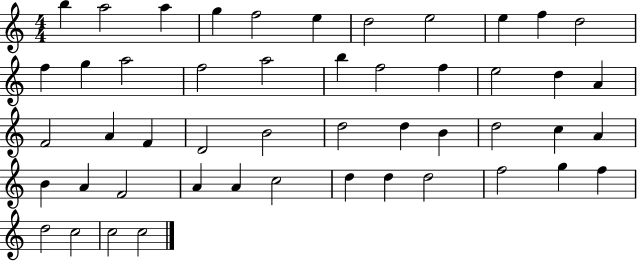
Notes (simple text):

B5/q A5/h A5/q G5/q F5/h E5/q D5/h E5/h E5/q F5/q D5/h F5/q G5/q A5/h F5/h A5/h B5/q F5/h F5/q E5/h D5/q A4/q F4/h A4/q F4/q D4/h B4/h D5/h D5/q B4/q D5/h C5/q A4/q B4/q A4/q F4/h A4/q A4/q C5/h D5/q D5/q D5/h F5/h G5/q F5/q D5/h C5/h C5/h C5/h